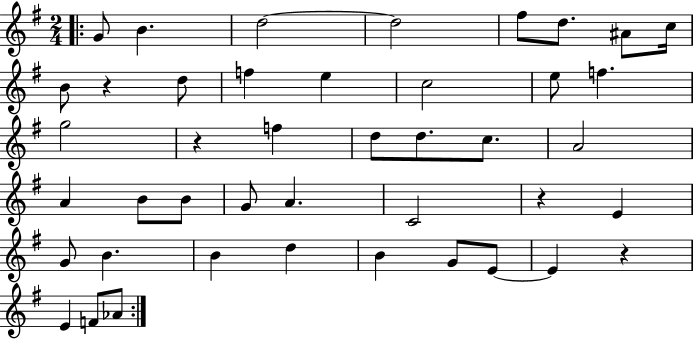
{
  \clef treble
  \numericTimeSignature
  \time 2/4
  \key g \major
  \repeat volta 2 { \bar ".|:" g'8 b'4. | d''2~ | d''2 | fis''8 d''8. ais'8 c''16 | \break b'8 r4 d''8 | f''4 e''4 | c''2 | e''8 f''4. | \break g''2 | r4 f''4 | d''8 d''8. c''8. | a'2 | \break a'4 b'8 b'8 | g'8 a'4. | c'2 | r4 e'4 | \break g'8 b'4. | b'4 d''4 | b'4 g'8 e'8~ | e'4 r4 | \break e'4 f'8 aes'8 | }
}